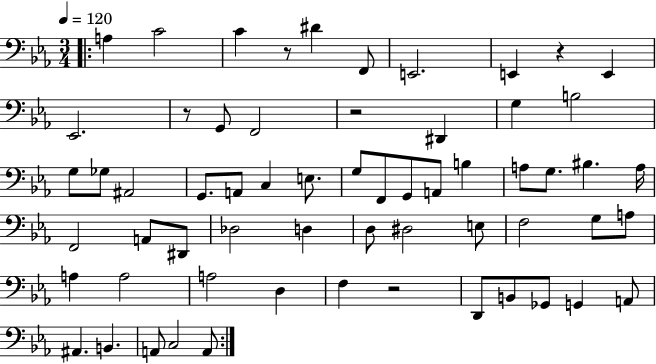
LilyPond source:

{
  \clef bass
  \numericTimeSignature
  \time 3/4
  \key ees \major
  \tempo 4 = 120
  \repeat volta 2 { \bar ".|:" a4 c'2 | c'4 r8 dis'4 f,8 | e,2. | e,4 r4 e,4 | \break ees,2. | r8 g,8 f,2 | r2 dis,4 | g4 b2 | \break g8 ges8 ais,2 | g,8. a,8 c4 e8. | g8 f,8 g,8 a,8 b4 | a8 g8. bis4. a16 | \break f,2 a,8 dis,8 | des2 d4 | d8 dis2 e8 | f2 g8 a8 | \break a4 a2 | a2 d4 | f4 r2 | d,8 b,8 ges,8 g,4 a,8 | \break ais,4. b,4. | a,8 c2 a,8 | }
}